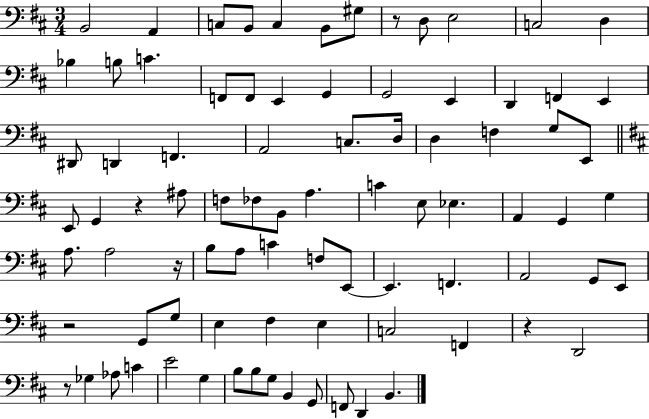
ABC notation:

X:1
T:
M:3/4
L:1/8
K:D clef=bass
B,,4 A,,2 | =C, B,, =C,2 B,, ^G, | z D, E,4 | =C,4 D,2 |
_B,2 =B, =C3 | =F,, =F,, E,,2 G,,2 | G,,4 E,,2 | D,,2 =F,,2 E,,2 |
^D,, =D,,2 =F,,3 | A,,4 =C,3/2 D,/2 | D,2 =F,2 G, E,, ||
K:D clef=bass
E,, G,,2 z2 ^A, | =F, _F, B,, A,3 | =C2 E, _E,3 | A,,2 G,,2 G,2 |
A,3/2 A,4 z/2 | B, A, =C2 =F, E,,- | E,,3 =F,,3 | A,,4 G,, E,, |
z4 G,, G, | E,2 F,2 E,2 | =C,4 =F,,2 | z2 D,,4 |
z _G,2 _A, =C2 | E4 G,2 | B, B, G, B,,2 G,, | =F,, D,,2 B,,3 |]